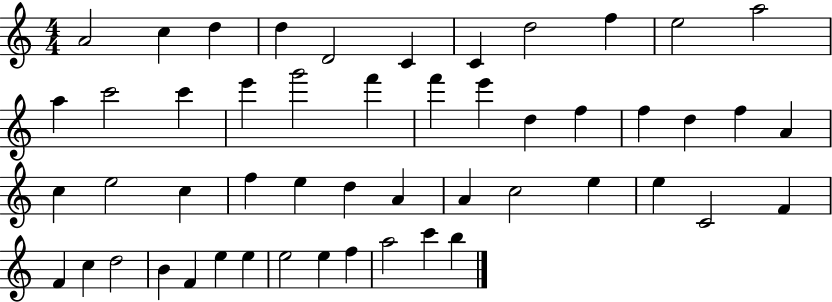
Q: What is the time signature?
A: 4/4